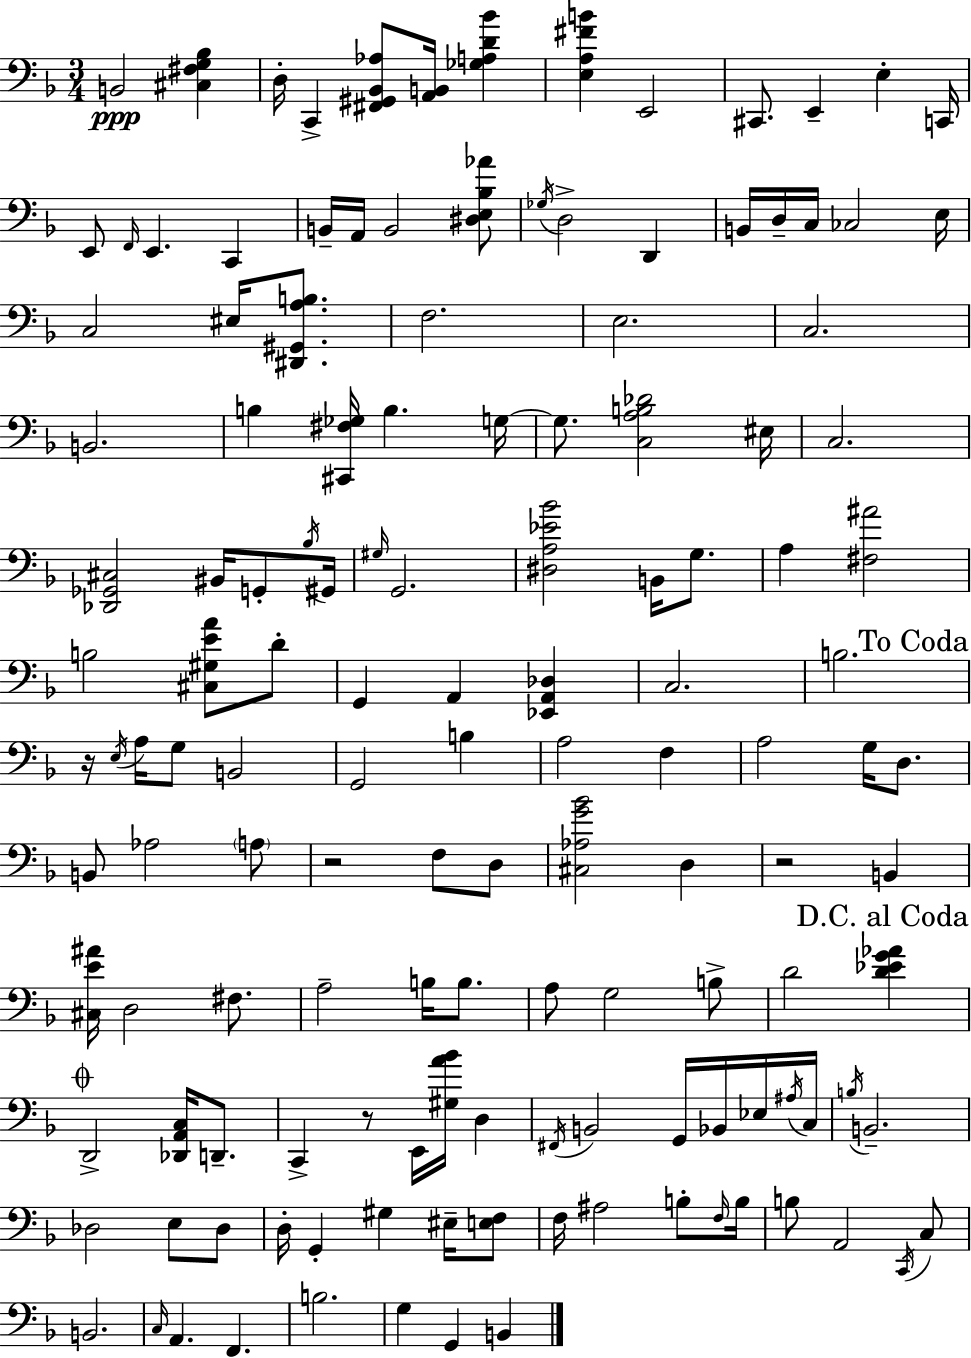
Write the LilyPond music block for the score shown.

{
  \clef bass
  \numericTimeSignature
  \time 3/4
  \key d \minor
  b,2\ppp <cis fis g bes>4 | d16-. c,4-> <fis, gis, bes, aes>8 <a, b,>16 <ges a d' bes'>4 | <e a fis' b'>4 e,2 | cis,8. e,4-- e4-. c,16 | \break e,8 \grace { f,16 } e,4. c,4 | b,16-- a,16 b,2 <dis e bes aes'>8 | \acciaccatura { ges16 } d2-> d,4 | b,16 d16-- c16 ces2 e16 | \break c2 eis16 <dis, gis, a b>8. | f2. | e2. | c2. | \break b,2. | b4 <cis, fis ges>16 b4. g16~ | g8. <c a b des'>2 eis16 | c2. | \break <des, ges, cis>2 bis,16 g,8-. \acciaccatura { bes16 } gis,16 | \grace { gis16 } g,2. | <dis a ees' bes'>2 b,16 g8. | a4 <fis ais'>2 | \break b2 <cis gis e' a'>8 d'8-. | g,4 a,4 <ees, a, des>4 | c2. | b2. | \break \once \override Score.RehearsalMark.break-visibility = #begin-of-line-invisible \once \override Score.RehearsalMark.self-alignment-X = #RIGHT \mark "To Coda" r16 \acciaccatura { e16 } a16 g8 b,2 | g,2 b4 | a2 f4 | a2 g16 d8. | \break b,8 aes2 \parenthesize a8 | r2 f8 d8 | <cis aes g' bes'>2 d4 | r2 b,4 | \break <cis e' ais'>16 d2 fis8. | a2-- b16 b8. | a8 g2 b8-> | d'2 <d' ees' g' aes'>4 | \break \once \override Score.RehearsalMark.break-visibility = #begin-of-line-invisible \once \override Score.RehearsalMark.self-alignment-X = #RIGHT \mark "D.C. al Coda" <>^\markup { \musicglyph "scripts.coda" } d,2-> <des, a, c>16 d,8.-- | c,4-> r8 e,16 <gis a' bes'>16 d4 | \acciaccatura { fis,16 } b,2 g,16 bes,16 ees16 \acciaccatura { ais16 } c16 | \acciaccatura { b16 } b,2.-- | \break des2 e8 des8 | d16-. g,4-. gis4 eis16-- <e f>8 | f16 ais2 b8-. \grace { f16 } b16 | b8 a,2 \acciaccatura { c,16 } c8 | \break b,2. | \grace { c16 } a,4. f,4. | b2. | g4 g,4 b,4 | \break \bar "|."
}